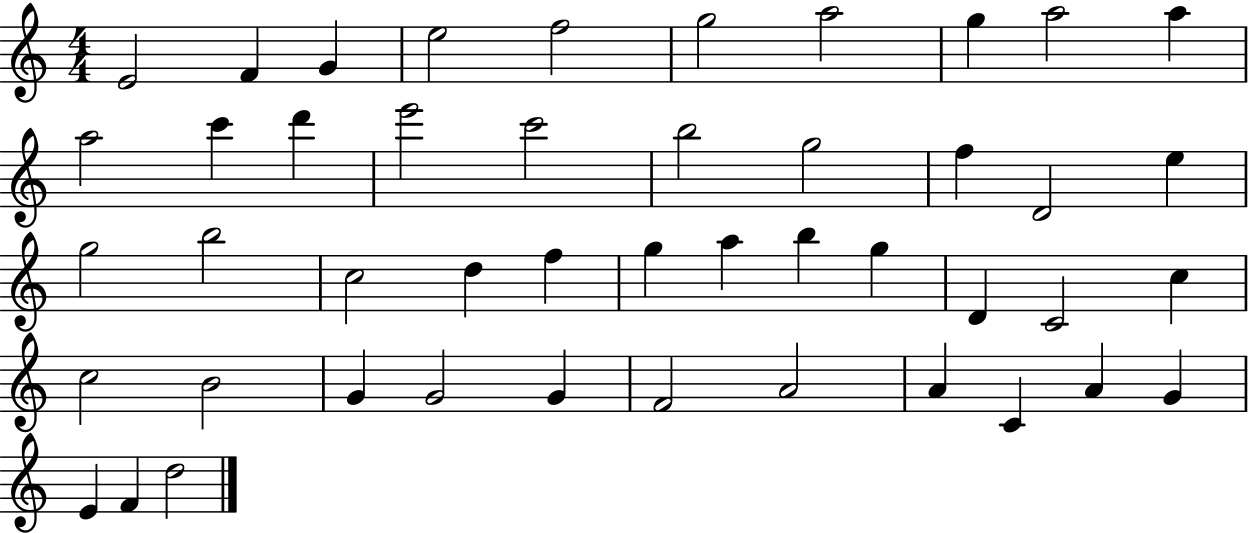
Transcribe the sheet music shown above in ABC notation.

X:1
T:
M:4/4
L:1/8
K:C
E4 F2 G2 | e4 f4 | g4 a4 | g2 a4 a2 |
a4 c'2 d'2 | e'4 c'4 | b4 g4 | f2 D4 e2 |
g4 b4 | c4 d2 f2 | g2 a2 b2 g2 | D2 C4 c2 |
c4 B4 | G2 G4 G2 | F4 A4 | A2 C2 A2 G2 |
E2 F2 d4 |]